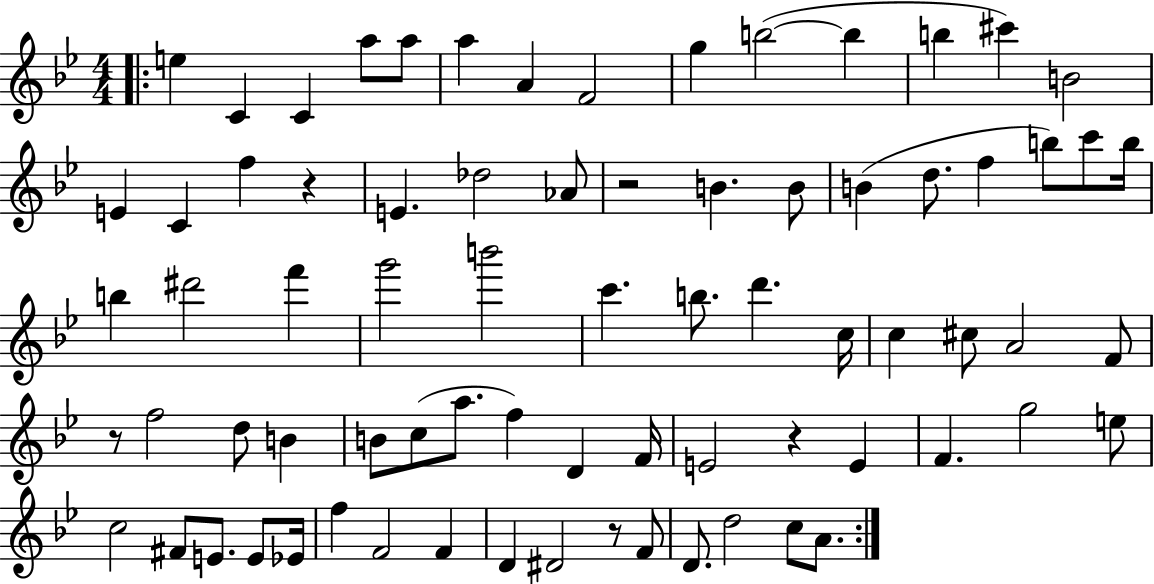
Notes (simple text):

E5/q C4/q C4/q A5/e A5/e A5/q A4/q F4/h G5/q B5/h B5/q B5/q C#6/q B4/h E4/q C4/q F5/q R/q E4/q. Db5/h Ab4/e R/h B4/q. B4/e B4/q D5/e. F5/q B5/e C6/e B5/s B5/q D#6/h F6/q G6/h B6/h C6/q. B5/e. D6/q. C5/s C5/q C#5/e A4/h F4/e R/e F5/h D5/e B4/q B4/e C5/e A5/e. F5/q D4/q F4/s E4/h R/q E4/q F4/q. G5/h E5/e C5/h F#4/e E4/e. E4/e Eb4/s F5/q F4/h F4/q D4/q D#4/h R/e F4/e D4/e. D5/h C5/e A4/e.